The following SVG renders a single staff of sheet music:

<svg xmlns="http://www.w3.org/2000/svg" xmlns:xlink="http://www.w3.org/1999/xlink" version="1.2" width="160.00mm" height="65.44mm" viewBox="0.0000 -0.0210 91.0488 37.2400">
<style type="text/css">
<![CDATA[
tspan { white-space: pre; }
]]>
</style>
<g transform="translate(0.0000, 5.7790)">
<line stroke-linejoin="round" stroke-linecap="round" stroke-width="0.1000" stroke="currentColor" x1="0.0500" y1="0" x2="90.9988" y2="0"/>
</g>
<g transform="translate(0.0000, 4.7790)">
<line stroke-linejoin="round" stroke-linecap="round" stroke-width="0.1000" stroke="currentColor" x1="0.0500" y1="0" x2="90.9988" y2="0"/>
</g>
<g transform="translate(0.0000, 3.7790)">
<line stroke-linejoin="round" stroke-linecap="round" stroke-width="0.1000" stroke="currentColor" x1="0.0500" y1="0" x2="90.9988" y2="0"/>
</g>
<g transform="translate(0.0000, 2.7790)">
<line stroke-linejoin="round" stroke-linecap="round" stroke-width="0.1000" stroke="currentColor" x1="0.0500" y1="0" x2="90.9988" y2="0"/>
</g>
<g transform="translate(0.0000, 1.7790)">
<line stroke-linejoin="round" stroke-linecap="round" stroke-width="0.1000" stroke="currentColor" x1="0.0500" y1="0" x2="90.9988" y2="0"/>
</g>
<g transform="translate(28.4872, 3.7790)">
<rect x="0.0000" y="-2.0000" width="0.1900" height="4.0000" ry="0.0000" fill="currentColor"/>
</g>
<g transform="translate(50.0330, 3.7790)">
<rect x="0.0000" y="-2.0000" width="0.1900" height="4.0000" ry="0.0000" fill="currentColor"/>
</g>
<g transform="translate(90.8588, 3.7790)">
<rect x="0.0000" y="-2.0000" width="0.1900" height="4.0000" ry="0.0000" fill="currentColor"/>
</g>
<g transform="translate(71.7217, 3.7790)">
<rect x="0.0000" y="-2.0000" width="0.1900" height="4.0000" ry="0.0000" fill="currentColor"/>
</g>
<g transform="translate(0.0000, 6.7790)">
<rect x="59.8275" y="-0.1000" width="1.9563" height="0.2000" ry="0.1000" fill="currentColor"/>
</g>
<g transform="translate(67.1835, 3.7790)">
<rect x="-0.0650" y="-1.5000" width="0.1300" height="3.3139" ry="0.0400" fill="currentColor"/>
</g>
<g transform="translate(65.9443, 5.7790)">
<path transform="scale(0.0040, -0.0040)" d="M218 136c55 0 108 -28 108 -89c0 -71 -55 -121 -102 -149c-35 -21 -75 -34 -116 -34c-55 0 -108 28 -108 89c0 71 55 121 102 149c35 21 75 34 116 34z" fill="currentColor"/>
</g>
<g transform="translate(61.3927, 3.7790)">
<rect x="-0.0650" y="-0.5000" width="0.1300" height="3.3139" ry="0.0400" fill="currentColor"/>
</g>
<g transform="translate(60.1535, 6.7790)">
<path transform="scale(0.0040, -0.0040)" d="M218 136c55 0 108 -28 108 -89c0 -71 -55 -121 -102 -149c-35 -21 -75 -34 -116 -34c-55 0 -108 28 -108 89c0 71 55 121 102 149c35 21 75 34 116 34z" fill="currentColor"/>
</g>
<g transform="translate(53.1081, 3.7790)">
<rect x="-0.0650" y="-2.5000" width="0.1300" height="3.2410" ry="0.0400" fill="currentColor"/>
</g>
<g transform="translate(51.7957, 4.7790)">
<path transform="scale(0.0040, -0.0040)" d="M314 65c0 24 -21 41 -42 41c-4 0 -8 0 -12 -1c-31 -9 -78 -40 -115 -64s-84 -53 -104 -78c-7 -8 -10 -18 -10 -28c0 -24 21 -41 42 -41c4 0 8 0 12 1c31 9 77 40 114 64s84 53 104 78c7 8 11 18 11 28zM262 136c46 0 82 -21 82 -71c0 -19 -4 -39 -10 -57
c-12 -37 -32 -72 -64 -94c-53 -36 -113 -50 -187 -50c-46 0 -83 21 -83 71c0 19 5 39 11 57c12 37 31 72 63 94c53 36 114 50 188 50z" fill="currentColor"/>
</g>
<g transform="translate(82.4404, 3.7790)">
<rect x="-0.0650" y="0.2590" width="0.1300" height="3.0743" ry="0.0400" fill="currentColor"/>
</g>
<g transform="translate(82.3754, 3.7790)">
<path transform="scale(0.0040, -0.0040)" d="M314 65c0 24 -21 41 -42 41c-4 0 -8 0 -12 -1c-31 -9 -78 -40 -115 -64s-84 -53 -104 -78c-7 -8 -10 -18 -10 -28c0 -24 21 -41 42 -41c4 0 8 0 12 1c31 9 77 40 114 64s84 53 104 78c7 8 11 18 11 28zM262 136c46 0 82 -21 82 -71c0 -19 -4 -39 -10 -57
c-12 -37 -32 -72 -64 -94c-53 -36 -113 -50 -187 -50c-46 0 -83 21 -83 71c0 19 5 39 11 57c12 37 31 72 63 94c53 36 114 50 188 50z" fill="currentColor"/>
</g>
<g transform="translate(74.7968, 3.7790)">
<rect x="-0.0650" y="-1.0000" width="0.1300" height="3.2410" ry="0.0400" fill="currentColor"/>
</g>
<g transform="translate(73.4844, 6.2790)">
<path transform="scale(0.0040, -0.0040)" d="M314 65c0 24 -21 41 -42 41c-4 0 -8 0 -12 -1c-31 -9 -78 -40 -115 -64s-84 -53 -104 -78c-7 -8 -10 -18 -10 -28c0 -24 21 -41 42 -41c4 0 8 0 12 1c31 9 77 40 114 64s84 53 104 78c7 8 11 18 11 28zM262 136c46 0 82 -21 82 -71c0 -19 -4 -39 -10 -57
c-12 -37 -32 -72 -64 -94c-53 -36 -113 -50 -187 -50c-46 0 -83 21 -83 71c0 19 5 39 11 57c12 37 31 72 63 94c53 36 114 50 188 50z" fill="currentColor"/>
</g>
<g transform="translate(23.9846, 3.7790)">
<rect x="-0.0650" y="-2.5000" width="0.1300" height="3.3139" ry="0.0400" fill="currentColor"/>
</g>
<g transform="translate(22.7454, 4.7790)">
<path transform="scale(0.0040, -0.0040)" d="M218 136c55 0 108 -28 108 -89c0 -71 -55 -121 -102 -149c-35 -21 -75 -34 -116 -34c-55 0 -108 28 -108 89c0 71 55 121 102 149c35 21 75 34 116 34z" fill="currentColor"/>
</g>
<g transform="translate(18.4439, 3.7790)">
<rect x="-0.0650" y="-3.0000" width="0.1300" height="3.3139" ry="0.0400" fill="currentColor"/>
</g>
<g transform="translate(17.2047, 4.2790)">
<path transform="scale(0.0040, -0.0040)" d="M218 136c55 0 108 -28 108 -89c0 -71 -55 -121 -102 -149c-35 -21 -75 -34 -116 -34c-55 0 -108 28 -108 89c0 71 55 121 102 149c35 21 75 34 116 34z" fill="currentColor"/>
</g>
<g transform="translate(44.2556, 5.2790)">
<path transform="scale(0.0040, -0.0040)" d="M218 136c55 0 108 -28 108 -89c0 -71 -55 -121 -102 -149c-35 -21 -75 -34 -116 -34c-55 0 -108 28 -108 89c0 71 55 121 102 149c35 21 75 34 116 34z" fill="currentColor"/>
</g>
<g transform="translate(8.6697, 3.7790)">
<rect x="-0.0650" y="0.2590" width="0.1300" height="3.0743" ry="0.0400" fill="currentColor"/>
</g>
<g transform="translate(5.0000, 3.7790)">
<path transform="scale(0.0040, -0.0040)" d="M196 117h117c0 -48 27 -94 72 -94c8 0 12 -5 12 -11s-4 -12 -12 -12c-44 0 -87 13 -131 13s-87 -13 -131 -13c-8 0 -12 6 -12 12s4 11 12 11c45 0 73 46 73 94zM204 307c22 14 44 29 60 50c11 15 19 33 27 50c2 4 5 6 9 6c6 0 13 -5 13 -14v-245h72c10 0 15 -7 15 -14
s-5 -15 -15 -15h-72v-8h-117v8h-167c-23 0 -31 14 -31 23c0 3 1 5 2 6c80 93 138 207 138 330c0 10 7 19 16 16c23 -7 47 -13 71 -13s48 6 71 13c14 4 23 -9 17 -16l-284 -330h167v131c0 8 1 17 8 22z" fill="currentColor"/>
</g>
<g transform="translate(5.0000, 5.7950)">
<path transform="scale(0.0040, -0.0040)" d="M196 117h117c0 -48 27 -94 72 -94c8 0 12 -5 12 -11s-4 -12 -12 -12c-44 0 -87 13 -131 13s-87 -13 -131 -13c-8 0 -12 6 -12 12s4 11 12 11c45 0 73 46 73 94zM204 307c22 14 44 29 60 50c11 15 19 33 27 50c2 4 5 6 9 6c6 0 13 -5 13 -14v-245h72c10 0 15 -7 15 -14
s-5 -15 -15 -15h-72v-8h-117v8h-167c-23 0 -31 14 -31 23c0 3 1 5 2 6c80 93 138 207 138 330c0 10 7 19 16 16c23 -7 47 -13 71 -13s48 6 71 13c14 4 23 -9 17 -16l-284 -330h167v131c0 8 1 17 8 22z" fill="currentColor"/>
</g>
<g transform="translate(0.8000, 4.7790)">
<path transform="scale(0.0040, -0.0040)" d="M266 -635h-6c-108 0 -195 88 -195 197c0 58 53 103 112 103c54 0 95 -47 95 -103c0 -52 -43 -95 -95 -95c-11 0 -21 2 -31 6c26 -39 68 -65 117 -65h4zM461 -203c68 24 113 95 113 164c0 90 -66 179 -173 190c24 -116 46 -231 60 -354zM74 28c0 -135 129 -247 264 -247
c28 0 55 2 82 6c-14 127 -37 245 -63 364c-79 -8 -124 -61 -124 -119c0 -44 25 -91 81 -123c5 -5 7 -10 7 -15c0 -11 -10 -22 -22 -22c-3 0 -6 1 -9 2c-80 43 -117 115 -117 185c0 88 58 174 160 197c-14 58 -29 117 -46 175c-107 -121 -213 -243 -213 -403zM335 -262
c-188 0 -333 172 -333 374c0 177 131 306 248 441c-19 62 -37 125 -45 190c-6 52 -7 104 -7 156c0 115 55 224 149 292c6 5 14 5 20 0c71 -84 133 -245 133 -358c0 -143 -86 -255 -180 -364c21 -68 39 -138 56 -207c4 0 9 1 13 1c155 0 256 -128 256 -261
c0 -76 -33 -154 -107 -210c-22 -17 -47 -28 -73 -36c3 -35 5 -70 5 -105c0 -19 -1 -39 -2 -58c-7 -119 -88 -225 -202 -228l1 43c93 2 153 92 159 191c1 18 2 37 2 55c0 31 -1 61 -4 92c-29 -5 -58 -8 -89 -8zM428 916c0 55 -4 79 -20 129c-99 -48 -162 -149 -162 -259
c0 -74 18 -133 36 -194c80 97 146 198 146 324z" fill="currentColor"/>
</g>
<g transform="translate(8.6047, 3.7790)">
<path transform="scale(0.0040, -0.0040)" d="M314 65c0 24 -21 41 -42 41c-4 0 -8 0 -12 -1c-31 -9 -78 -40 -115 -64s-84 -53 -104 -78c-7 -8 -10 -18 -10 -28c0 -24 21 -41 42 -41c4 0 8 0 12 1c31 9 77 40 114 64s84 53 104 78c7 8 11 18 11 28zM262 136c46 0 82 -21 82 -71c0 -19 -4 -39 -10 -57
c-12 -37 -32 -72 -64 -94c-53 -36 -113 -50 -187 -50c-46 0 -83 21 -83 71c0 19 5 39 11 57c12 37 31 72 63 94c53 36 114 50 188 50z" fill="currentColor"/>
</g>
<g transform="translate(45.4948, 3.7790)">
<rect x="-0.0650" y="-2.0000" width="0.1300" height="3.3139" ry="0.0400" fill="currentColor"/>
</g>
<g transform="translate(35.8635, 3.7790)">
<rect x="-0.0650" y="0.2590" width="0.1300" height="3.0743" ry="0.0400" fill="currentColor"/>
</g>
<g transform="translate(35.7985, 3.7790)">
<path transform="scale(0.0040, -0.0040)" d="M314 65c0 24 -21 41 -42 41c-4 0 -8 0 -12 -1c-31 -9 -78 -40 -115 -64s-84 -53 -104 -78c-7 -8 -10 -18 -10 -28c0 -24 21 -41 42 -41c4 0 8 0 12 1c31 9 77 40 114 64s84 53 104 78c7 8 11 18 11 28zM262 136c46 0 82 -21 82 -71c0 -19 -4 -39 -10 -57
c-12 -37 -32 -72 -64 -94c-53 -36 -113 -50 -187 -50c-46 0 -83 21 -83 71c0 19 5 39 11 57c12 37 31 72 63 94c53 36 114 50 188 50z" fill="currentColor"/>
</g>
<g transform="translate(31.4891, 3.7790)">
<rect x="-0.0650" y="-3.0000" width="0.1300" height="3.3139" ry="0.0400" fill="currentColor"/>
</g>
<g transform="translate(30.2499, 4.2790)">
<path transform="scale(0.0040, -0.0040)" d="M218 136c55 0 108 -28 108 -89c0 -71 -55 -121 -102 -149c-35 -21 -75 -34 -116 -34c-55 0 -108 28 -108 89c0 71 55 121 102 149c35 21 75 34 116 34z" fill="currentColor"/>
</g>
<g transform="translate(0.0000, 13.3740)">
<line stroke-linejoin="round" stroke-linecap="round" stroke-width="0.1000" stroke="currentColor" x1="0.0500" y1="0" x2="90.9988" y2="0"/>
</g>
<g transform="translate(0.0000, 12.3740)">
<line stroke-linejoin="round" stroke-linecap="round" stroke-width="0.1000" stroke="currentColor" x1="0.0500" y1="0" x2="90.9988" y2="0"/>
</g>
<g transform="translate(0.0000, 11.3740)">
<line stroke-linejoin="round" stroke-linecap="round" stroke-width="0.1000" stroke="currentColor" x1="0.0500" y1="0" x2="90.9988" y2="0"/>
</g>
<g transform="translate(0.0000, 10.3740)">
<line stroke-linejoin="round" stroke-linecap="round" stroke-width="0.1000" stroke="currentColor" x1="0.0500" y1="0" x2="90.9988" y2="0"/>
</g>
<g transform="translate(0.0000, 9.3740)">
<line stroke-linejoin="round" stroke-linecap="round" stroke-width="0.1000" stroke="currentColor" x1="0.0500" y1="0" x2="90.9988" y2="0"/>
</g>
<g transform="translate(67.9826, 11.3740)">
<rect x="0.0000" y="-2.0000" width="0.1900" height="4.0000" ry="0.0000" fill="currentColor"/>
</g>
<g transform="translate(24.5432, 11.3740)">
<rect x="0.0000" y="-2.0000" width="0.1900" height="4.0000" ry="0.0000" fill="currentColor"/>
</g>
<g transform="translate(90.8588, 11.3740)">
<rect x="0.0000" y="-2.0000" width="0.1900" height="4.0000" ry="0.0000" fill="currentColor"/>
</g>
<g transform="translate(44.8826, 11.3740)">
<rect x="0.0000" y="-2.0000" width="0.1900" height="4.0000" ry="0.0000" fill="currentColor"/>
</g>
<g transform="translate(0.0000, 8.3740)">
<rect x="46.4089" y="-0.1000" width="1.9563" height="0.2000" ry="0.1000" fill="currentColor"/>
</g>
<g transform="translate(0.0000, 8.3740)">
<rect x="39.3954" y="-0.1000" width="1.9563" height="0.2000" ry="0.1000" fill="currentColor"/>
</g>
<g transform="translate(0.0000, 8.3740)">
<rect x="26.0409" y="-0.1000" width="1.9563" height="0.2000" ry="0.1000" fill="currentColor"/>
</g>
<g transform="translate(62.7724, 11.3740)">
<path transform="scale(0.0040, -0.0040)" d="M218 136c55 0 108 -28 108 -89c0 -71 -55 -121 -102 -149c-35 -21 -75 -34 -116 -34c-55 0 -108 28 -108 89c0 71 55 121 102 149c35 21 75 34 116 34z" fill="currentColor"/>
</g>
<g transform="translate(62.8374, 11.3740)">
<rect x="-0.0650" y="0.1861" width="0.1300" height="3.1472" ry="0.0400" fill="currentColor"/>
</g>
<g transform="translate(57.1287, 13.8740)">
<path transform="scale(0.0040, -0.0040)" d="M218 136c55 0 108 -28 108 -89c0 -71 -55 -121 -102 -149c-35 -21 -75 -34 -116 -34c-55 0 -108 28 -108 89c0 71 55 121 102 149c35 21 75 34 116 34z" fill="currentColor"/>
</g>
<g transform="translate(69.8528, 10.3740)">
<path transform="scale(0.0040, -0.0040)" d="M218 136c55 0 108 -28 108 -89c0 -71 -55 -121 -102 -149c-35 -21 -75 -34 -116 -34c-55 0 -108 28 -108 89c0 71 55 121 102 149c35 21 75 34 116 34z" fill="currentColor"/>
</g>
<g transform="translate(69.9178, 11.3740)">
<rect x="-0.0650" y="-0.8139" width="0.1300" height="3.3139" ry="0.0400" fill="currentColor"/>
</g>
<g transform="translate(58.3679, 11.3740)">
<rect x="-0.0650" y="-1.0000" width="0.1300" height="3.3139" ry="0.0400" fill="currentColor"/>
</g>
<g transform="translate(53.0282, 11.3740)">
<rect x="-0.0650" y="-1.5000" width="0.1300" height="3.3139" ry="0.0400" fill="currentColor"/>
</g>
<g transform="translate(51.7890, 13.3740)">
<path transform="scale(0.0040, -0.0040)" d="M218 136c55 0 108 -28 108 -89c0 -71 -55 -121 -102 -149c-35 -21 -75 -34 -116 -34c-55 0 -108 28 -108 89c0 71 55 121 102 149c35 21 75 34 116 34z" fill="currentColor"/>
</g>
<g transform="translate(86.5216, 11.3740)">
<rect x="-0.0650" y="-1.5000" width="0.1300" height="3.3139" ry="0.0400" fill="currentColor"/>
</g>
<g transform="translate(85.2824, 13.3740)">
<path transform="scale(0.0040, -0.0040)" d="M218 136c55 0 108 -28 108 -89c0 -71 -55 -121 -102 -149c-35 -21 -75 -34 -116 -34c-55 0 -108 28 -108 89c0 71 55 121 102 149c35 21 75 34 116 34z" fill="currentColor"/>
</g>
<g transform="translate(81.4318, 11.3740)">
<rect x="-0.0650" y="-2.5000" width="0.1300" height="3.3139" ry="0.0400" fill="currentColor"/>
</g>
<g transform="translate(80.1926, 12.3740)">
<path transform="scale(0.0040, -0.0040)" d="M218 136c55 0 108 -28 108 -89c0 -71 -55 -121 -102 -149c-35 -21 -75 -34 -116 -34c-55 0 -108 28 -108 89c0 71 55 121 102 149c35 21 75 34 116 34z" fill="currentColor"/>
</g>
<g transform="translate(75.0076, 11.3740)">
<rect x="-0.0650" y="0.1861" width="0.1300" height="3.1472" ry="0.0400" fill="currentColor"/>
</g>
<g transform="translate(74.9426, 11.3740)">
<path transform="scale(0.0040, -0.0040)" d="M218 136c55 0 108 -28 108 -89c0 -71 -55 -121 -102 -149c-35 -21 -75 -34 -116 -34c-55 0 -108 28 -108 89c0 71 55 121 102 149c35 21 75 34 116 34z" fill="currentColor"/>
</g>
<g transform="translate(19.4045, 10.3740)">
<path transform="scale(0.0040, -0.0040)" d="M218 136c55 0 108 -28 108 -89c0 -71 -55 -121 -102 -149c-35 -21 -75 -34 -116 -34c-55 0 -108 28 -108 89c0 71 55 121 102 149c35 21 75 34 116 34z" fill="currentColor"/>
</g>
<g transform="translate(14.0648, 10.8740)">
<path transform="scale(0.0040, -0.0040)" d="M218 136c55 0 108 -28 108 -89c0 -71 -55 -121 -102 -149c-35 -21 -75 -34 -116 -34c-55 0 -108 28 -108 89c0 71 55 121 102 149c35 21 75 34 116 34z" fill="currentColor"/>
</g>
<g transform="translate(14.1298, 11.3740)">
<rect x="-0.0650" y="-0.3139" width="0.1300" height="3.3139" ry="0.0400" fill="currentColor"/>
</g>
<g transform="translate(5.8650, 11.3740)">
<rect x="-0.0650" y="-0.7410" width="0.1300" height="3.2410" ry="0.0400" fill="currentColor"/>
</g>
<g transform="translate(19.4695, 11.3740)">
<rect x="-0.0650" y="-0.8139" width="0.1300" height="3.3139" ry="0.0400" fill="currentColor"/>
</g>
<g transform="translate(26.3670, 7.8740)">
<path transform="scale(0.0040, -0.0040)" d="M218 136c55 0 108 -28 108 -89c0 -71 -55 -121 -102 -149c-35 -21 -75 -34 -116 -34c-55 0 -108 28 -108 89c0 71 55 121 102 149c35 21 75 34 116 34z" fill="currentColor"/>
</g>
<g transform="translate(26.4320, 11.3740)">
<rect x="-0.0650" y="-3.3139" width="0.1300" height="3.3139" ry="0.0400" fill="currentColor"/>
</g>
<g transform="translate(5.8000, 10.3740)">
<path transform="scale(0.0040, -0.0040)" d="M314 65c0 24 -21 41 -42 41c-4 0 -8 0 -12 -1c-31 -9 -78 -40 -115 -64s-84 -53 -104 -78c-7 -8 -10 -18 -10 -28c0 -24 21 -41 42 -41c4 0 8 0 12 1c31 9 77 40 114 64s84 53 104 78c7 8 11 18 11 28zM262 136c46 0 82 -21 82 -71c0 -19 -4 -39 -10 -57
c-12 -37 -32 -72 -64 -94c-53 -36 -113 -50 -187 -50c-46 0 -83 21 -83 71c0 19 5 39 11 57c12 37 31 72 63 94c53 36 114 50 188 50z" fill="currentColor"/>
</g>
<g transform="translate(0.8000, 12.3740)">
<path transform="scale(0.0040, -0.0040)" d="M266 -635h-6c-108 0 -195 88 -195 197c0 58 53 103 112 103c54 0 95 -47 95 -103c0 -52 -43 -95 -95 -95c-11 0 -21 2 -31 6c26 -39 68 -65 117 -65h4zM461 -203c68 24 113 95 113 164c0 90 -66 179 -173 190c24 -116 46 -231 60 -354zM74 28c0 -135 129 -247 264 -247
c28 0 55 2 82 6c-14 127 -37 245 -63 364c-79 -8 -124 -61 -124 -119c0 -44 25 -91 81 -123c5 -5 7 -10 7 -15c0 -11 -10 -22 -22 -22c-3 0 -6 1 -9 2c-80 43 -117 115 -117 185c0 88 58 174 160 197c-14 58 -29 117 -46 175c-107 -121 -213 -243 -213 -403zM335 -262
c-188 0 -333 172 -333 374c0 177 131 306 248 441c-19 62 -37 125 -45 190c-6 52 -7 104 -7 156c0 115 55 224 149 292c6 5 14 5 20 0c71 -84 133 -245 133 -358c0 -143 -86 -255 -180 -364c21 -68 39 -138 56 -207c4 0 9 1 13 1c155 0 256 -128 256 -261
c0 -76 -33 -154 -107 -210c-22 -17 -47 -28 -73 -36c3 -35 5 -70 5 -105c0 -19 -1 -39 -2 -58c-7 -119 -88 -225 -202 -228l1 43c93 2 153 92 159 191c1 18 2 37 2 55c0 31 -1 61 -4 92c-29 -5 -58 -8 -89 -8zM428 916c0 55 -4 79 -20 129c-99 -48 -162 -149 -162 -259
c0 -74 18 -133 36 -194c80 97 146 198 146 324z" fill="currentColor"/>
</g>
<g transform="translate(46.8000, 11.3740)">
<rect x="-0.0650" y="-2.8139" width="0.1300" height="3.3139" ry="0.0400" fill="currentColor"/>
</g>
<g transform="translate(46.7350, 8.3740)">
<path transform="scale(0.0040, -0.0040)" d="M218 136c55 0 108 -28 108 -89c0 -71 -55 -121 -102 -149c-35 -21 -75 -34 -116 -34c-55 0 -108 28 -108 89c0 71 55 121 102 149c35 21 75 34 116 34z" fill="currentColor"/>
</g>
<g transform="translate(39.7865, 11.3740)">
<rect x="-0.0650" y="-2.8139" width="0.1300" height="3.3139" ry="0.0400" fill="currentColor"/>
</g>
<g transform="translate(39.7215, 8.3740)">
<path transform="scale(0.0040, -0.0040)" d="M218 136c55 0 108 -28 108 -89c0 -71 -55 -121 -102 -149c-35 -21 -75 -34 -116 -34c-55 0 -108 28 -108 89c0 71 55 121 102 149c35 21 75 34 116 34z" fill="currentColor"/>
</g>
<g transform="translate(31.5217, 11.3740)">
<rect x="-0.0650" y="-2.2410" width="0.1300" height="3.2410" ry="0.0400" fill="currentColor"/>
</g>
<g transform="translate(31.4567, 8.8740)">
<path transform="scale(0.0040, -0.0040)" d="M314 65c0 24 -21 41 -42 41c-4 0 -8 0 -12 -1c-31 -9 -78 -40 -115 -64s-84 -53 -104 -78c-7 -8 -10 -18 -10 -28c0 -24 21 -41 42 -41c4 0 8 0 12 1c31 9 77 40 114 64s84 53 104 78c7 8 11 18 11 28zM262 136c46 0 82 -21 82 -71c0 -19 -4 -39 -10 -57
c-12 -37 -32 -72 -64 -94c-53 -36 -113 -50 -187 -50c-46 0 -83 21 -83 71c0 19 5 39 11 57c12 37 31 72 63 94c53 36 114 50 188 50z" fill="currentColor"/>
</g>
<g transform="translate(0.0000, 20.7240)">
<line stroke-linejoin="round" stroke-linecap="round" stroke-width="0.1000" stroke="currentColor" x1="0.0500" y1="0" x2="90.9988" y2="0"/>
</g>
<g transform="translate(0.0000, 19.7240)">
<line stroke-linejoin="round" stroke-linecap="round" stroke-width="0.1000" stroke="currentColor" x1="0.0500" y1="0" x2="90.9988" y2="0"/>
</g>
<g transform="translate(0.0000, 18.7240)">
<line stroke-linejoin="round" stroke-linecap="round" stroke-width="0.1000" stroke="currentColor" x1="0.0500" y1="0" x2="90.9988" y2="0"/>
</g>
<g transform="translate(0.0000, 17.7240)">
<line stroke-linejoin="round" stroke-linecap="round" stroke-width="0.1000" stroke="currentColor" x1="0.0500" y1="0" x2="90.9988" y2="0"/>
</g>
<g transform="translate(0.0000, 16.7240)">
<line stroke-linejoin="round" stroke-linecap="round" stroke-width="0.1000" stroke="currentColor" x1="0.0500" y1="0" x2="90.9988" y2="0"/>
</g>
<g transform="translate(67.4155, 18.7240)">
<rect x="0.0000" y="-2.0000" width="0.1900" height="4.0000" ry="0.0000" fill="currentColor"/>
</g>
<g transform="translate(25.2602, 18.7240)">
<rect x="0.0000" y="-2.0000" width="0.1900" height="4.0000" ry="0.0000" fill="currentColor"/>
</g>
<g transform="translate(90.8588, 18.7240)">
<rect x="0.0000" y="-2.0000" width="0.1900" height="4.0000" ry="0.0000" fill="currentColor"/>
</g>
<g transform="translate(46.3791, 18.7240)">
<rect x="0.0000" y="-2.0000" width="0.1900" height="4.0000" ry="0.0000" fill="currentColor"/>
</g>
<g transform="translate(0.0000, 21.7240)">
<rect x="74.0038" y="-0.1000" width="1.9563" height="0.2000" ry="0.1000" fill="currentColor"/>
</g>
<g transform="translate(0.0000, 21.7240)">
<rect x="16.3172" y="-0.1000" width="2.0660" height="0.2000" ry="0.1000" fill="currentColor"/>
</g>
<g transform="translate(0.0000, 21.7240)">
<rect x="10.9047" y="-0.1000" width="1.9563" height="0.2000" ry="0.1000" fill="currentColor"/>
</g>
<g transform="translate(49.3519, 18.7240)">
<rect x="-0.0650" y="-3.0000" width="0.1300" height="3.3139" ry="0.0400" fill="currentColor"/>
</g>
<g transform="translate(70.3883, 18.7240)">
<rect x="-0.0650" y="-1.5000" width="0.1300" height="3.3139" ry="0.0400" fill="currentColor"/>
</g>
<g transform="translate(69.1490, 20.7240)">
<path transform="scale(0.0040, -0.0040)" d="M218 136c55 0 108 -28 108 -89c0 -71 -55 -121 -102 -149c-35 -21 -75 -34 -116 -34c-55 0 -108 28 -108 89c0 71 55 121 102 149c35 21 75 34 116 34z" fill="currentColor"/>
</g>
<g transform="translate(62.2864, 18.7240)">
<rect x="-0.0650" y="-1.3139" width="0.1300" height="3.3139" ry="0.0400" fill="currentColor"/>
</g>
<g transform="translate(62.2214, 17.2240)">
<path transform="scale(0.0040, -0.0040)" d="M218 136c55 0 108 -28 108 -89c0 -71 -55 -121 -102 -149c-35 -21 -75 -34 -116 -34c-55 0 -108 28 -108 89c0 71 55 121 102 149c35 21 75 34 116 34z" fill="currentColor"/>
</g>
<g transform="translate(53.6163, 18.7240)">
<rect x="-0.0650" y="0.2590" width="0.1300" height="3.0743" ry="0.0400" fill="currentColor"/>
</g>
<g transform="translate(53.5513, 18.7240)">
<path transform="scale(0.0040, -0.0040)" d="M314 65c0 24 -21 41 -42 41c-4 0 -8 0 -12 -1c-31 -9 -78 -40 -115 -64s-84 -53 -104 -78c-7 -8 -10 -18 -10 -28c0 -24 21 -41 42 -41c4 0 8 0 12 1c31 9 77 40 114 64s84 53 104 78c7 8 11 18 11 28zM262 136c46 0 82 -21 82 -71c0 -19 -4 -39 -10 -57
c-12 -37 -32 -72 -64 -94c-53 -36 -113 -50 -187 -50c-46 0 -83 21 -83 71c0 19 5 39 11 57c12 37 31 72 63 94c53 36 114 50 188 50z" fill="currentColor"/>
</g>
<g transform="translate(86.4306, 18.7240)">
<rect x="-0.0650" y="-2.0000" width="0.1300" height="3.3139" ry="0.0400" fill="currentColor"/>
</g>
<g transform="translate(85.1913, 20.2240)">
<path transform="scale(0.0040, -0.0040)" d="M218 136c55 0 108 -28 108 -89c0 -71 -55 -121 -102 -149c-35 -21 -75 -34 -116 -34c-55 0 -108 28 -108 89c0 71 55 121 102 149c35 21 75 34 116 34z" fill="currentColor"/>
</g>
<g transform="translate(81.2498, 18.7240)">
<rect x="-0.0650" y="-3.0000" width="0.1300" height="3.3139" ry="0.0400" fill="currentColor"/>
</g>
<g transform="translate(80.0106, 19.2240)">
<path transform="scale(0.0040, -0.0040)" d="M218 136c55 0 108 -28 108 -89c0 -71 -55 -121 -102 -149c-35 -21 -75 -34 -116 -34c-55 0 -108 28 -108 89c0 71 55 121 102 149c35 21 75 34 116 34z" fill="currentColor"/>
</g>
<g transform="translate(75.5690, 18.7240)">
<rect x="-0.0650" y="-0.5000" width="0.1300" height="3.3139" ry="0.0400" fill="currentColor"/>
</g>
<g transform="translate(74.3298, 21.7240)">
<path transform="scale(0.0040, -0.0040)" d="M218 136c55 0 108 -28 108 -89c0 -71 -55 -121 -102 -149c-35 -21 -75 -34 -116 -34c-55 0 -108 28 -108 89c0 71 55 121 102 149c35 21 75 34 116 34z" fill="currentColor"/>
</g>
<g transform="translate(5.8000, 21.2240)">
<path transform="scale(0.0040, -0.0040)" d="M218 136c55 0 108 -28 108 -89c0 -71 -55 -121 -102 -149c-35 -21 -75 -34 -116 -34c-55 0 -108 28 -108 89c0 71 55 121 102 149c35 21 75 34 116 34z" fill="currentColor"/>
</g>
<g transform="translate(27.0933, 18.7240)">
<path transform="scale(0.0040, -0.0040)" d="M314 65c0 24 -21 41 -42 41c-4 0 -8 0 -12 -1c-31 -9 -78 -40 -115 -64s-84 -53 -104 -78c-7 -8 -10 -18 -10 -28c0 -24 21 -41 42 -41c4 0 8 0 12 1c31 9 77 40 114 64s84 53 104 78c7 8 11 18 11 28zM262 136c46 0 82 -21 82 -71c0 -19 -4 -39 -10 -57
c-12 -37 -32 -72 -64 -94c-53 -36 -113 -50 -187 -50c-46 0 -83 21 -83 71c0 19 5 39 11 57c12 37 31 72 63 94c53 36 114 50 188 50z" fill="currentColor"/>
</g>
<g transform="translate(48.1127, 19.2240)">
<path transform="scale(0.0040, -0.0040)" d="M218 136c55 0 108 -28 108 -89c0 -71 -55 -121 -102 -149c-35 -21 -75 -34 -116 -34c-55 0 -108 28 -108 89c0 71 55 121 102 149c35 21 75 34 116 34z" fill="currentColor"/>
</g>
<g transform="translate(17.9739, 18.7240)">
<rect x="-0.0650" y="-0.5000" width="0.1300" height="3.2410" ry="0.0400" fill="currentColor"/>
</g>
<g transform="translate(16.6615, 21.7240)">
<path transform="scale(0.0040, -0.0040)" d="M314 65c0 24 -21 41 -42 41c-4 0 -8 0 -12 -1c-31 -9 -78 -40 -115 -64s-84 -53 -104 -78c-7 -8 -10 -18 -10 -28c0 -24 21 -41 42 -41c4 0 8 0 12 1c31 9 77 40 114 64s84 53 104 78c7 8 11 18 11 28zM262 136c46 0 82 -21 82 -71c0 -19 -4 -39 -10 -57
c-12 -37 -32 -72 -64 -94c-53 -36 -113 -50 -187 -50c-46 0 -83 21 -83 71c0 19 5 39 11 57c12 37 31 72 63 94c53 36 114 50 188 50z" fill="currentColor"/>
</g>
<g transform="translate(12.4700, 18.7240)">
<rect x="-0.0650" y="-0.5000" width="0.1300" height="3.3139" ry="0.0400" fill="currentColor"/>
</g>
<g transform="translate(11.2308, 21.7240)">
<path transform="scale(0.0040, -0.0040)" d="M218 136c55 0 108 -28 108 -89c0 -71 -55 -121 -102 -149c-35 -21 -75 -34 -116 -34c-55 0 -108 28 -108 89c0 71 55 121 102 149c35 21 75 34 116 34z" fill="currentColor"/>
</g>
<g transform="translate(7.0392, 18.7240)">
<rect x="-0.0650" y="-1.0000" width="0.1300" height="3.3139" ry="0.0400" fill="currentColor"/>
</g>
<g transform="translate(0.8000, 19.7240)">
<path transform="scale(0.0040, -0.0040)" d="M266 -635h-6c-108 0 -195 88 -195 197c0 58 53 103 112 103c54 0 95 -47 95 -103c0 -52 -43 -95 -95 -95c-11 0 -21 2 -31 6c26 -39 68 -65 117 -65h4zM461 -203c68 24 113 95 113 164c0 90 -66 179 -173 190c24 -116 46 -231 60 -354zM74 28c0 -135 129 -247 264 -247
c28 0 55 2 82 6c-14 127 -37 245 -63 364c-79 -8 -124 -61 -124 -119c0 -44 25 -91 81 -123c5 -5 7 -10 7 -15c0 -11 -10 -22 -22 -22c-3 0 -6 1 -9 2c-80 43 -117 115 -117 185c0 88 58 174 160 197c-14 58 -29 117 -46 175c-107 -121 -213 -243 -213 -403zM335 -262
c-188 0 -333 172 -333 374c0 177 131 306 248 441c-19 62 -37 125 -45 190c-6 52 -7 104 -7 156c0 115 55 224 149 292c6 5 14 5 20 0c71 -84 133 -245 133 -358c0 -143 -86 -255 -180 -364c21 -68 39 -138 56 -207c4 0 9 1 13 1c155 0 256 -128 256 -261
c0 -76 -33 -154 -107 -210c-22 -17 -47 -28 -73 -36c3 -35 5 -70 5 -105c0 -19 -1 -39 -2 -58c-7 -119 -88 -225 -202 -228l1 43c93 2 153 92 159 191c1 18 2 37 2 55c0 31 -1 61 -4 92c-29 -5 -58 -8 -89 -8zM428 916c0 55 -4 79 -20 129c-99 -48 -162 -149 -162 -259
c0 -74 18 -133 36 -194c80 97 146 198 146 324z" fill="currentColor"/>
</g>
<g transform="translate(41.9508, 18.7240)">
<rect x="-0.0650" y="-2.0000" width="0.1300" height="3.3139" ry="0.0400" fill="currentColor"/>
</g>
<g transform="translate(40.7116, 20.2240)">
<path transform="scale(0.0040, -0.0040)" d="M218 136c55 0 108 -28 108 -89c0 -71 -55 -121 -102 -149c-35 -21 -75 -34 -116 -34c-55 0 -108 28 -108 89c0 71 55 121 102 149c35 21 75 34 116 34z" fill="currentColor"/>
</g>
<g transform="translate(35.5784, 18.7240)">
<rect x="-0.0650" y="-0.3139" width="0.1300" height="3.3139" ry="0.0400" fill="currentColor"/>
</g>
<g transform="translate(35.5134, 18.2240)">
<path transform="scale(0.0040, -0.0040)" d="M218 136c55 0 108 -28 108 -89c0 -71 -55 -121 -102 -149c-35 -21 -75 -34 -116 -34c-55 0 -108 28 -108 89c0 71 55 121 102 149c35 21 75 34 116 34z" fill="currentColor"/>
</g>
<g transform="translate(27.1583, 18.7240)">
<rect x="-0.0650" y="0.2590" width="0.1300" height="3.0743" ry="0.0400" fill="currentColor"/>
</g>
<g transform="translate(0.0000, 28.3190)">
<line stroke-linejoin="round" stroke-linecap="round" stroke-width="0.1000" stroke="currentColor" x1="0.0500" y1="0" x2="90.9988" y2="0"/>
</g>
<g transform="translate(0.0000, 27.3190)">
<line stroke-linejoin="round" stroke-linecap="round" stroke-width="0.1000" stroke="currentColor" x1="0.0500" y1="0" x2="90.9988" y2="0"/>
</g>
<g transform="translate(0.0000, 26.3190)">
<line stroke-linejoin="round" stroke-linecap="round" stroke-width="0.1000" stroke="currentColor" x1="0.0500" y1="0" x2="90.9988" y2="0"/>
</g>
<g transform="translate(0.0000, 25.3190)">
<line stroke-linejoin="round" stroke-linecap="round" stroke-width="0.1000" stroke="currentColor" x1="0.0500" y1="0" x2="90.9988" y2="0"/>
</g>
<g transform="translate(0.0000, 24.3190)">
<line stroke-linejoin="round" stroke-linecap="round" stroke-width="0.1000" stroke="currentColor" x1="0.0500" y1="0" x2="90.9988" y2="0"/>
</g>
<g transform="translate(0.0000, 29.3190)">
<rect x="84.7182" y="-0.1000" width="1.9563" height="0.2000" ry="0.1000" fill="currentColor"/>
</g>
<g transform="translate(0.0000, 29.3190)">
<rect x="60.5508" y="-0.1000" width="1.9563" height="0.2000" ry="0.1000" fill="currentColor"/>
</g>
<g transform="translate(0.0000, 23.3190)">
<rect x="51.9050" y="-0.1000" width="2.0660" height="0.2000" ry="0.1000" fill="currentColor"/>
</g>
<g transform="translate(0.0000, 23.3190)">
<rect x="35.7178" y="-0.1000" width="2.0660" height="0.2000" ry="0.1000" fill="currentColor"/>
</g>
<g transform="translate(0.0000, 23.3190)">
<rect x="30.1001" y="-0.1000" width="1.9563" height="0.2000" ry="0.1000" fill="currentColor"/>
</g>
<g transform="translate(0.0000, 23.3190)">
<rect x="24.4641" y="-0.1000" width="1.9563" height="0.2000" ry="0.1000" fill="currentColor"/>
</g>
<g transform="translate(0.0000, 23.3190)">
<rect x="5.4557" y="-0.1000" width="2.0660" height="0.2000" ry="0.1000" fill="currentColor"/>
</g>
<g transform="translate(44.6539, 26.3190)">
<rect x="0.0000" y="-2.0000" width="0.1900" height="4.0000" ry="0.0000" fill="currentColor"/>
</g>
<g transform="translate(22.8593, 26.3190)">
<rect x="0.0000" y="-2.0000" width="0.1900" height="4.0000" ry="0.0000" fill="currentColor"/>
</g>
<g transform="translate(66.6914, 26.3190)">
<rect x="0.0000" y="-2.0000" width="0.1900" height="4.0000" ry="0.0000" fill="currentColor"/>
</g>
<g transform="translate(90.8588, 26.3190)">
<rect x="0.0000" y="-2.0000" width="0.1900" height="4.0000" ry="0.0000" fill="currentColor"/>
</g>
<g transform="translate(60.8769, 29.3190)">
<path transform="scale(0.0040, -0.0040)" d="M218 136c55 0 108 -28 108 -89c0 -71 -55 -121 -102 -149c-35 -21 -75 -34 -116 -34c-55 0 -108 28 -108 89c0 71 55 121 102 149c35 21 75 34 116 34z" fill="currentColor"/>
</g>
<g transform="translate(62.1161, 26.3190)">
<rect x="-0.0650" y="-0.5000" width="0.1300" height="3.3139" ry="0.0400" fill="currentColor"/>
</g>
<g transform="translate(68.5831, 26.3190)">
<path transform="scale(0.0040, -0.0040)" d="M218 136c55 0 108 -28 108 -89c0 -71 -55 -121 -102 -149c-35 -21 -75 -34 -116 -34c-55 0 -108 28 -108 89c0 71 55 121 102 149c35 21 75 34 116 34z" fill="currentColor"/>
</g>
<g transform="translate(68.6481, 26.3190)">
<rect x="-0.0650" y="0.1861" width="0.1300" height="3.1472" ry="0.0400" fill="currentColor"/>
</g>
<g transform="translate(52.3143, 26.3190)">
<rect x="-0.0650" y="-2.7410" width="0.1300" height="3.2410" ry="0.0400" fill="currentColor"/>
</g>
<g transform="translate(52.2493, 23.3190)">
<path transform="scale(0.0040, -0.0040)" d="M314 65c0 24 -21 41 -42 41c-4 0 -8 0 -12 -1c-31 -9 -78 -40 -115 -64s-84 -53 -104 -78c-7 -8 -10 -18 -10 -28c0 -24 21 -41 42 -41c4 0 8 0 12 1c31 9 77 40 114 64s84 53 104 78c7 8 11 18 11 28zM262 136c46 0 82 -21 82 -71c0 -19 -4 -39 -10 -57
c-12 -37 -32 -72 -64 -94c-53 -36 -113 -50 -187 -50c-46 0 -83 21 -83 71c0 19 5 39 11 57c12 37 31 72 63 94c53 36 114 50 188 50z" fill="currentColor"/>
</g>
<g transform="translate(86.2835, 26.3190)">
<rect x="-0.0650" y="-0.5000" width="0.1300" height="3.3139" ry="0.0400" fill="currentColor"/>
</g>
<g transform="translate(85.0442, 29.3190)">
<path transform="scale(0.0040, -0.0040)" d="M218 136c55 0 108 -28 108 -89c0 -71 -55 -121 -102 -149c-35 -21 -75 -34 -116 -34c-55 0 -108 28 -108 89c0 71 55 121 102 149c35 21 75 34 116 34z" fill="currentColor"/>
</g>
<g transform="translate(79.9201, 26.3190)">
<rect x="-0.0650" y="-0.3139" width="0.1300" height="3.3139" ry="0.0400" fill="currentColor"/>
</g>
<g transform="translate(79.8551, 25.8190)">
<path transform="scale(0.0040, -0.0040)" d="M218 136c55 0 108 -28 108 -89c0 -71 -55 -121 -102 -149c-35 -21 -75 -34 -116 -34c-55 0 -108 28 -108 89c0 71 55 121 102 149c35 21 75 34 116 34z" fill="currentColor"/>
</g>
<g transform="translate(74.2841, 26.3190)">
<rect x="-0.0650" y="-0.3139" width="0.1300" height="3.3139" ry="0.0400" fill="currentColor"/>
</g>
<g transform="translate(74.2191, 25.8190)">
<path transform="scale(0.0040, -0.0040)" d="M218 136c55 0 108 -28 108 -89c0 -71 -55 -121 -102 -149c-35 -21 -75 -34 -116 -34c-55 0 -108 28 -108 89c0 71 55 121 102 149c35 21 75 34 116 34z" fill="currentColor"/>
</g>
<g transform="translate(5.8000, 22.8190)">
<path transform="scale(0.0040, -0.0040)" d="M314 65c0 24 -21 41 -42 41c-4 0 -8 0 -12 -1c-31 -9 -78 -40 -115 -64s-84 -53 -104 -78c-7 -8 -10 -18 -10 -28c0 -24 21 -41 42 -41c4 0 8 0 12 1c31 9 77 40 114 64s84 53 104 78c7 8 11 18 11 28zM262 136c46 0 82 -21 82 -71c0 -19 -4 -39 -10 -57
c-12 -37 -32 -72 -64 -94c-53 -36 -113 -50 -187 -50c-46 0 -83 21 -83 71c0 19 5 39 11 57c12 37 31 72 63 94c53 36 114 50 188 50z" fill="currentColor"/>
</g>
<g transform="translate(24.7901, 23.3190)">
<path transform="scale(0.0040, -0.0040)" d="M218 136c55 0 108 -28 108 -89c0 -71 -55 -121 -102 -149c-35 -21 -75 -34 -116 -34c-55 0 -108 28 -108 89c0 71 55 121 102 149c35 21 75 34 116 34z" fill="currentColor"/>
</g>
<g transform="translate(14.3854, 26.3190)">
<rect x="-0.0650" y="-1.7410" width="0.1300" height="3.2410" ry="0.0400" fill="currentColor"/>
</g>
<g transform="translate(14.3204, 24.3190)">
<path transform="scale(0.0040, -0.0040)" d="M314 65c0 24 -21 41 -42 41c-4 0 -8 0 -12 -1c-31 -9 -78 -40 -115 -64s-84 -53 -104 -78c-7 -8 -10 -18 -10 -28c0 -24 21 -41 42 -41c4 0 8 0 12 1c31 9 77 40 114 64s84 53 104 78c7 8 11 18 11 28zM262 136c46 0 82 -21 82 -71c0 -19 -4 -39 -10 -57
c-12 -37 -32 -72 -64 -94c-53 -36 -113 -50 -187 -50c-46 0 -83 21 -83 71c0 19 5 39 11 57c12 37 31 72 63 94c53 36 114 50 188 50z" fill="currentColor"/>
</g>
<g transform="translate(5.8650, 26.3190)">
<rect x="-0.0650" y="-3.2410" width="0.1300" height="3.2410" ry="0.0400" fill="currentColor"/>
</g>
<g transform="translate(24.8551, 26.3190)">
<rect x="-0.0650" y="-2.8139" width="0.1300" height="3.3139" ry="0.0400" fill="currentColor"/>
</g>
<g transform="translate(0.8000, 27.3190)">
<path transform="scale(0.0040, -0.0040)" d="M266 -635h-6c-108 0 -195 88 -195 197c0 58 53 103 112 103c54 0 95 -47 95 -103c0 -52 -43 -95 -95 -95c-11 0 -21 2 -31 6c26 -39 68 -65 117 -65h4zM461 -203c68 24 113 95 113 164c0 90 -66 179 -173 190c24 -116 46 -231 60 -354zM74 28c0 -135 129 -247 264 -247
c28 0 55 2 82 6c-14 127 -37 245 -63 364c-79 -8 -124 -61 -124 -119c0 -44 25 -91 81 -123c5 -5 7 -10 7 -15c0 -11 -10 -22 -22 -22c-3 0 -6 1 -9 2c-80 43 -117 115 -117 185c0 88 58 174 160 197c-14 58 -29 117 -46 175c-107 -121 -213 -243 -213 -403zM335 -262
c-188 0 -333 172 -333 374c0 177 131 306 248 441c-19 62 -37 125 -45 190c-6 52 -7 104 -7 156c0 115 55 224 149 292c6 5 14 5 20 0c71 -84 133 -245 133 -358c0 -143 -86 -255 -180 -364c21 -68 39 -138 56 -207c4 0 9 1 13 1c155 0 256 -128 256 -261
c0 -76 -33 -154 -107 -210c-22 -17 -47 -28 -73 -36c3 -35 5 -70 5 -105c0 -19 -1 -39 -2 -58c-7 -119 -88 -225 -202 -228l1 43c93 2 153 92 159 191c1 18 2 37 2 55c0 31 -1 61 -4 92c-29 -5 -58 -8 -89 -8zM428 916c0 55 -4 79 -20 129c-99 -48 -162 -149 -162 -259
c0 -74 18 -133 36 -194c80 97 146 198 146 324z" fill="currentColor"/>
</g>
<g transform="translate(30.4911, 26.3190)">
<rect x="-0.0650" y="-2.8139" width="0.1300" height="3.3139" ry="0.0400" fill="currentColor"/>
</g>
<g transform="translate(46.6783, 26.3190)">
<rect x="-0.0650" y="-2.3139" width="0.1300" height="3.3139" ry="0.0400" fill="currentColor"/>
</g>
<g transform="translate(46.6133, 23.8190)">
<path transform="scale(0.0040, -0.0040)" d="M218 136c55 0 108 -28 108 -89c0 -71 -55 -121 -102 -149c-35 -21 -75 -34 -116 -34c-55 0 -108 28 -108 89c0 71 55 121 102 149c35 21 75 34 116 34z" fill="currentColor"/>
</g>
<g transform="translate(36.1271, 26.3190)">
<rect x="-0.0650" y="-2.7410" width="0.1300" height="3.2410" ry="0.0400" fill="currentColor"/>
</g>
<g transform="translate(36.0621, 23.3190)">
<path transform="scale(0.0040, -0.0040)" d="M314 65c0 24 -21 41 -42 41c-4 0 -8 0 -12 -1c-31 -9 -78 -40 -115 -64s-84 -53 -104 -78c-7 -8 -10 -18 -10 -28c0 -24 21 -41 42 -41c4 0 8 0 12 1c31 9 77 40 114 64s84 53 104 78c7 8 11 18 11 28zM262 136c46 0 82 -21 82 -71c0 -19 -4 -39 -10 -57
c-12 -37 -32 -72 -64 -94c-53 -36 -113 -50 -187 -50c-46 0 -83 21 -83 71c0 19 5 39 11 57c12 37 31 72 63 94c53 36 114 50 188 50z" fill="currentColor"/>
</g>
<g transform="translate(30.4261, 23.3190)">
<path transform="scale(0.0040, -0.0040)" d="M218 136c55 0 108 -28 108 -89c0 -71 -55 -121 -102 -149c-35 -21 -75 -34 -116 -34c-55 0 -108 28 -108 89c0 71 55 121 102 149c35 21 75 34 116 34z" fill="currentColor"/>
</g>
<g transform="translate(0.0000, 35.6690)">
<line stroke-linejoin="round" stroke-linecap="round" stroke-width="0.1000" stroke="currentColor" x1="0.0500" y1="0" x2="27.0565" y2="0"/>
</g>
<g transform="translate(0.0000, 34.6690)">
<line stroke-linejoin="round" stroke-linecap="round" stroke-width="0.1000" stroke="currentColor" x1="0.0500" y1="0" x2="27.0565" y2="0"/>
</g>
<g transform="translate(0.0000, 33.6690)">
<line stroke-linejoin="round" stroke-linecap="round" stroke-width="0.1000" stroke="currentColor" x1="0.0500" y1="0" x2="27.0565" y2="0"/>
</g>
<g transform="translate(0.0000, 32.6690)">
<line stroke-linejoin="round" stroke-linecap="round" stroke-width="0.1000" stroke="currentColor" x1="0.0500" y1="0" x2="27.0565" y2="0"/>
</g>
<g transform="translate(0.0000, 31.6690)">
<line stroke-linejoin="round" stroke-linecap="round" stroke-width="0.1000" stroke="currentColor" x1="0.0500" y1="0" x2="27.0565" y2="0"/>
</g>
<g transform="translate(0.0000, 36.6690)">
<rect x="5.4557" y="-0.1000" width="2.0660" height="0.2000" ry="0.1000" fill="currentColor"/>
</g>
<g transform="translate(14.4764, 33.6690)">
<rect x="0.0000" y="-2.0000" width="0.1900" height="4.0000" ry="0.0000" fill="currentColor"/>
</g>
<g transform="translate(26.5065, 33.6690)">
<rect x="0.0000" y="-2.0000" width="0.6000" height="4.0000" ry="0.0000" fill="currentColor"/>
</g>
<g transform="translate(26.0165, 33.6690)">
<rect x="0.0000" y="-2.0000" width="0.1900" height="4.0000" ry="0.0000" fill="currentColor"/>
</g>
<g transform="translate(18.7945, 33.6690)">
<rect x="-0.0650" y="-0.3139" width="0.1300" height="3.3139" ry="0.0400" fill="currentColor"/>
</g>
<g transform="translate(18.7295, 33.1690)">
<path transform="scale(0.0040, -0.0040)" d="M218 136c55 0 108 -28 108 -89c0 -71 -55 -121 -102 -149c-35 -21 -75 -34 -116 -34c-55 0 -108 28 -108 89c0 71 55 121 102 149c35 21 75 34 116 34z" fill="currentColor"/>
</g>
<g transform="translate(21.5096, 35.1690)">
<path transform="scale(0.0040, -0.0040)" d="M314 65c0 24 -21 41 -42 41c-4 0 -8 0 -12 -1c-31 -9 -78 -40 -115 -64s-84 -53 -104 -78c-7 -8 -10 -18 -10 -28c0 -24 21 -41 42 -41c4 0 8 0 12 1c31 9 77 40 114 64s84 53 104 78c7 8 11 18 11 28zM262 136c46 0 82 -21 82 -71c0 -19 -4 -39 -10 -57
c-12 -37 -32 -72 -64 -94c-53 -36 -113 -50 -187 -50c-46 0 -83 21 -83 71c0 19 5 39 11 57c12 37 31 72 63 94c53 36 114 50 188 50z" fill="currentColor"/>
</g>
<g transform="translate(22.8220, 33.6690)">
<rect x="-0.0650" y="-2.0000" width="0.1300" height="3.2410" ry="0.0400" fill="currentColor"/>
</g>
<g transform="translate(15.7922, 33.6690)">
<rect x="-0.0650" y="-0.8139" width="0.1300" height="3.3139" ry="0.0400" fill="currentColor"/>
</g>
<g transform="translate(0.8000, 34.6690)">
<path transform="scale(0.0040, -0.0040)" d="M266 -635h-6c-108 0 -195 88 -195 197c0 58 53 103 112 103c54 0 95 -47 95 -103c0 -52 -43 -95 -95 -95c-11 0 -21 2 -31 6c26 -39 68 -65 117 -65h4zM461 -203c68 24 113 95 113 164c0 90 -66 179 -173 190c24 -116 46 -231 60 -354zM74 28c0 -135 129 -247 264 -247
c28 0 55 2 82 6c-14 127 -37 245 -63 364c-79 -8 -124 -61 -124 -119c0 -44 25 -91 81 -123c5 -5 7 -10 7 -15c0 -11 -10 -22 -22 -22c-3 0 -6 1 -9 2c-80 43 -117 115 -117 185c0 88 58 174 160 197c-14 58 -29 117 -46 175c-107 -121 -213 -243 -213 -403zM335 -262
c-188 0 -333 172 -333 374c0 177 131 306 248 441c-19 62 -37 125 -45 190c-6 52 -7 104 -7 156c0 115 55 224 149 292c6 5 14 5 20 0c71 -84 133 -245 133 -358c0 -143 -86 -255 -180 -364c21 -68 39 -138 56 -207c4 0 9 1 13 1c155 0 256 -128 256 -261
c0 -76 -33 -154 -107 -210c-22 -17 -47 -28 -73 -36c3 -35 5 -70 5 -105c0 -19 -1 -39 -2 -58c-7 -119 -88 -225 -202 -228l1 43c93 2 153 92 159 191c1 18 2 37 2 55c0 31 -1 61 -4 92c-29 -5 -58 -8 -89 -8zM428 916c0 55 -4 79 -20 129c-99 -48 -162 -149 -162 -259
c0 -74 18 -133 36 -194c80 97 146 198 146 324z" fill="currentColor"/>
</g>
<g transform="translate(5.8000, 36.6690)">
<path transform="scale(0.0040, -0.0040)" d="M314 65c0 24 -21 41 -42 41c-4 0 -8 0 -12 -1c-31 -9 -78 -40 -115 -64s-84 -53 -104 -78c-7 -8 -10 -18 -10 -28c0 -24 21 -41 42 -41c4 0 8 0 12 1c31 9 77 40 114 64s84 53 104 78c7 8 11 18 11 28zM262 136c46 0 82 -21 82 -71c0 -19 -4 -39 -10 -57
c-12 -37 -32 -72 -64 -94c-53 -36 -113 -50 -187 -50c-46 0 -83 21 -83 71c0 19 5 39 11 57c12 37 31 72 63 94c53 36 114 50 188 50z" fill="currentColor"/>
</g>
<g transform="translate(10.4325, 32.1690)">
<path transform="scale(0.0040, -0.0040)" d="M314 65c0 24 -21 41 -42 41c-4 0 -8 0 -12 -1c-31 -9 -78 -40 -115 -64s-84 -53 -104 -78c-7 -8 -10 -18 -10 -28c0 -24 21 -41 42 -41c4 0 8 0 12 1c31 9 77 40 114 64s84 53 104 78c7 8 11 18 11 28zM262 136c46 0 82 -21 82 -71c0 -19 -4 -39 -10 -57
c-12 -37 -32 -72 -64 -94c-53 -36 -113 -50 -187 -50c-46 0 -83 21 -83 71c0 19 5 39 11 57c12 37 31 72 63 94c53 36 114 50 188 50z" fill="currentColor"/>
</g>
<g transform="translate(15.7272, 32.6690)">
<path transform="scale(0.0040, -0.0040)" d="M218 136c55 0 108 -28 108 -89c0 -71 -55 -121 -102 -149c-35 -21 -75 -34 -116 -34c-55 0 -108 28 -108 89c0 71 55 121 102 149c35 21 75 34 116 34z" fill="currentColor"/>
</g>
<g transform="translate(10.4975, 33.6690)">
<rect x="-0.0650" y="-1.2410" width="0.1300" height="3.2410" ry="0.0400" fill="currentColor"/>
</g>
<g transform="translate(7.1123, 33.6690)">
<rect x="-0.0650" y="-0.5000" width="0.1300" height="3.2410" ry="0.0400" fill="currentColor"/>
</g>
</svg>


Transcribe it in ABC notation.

X:1
T:
M:4/4
L:1/8
K:C
B4 A2 G2 | A2 B4 F2 | G4 C2 E2 | D4 B4 |
d4 c2 d2 | b2 g4 a2 | a2 E2 D2 B2 | d2 B2 G2 E2 |
D2 C2 C4 | B4 c2 F2 | A2 B4 e2 | E2 C2 A2 F2 |
b4 f4 | a2 a2 a4 | g2 a4 C2 | B2 c2 c2 C2 |
C4 e4 | d2 c2 F4 |]